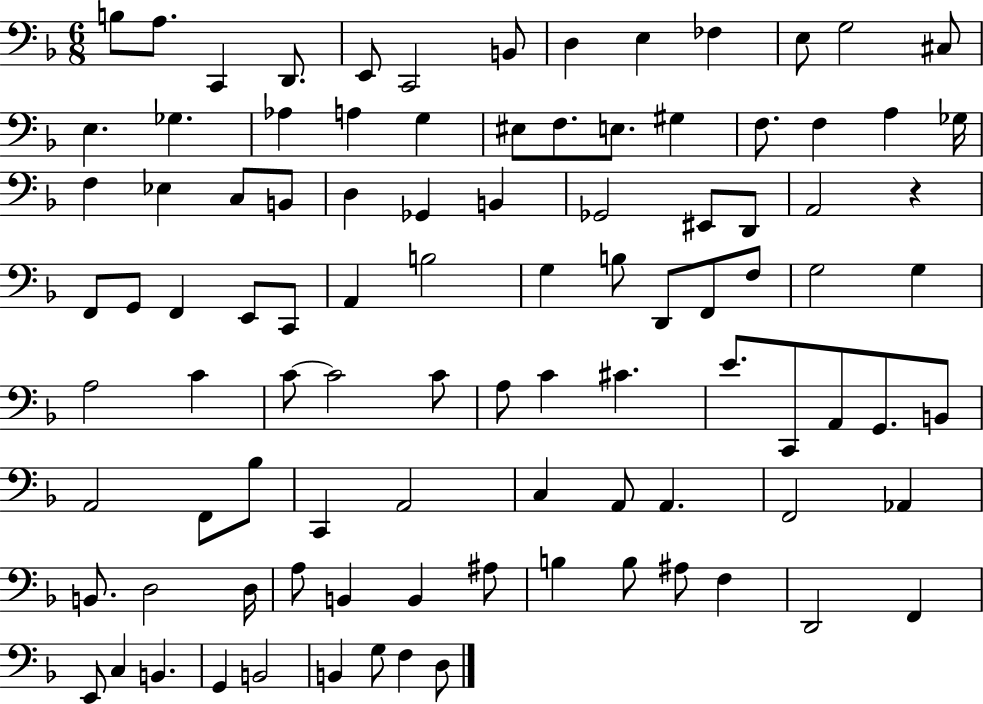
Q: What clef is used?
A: bass